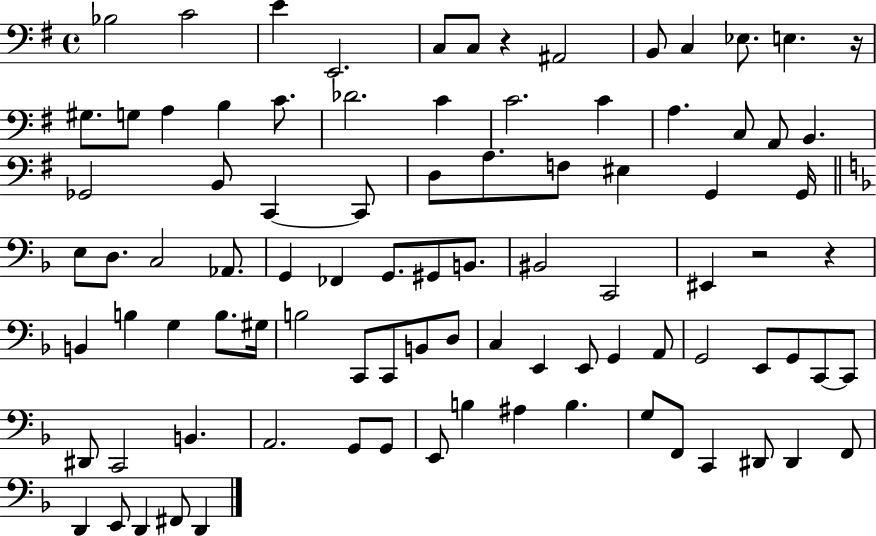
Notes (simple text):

Bb3/h C4/h E4/q E2/h. C3/e C3/e R/q A#2/h B2/e C3/q Eb3/e. E3/q. R/s G#3/e. G3/e A3/q B3/q C4/e. Db4/h. C4/q C4/h. C4/q A3/q. C3/e A2/e B2/q. Gb2/h B2/e C2/q C2/e D3/e A3/e. F3/e E#3/q G2/q G2/s E3/e D3/e. C3/h Ab2/e. G2/q Fb2/q G2/e. G#2/e B2/e. B#2/h C2/h E#2/q R/h R/q B2/q B3/q G3/q B3/e. G#3/s B3/h C2/e C2/e B2/e D3/e C3/q E2/q E2/e G2/q A2/e G2/h E2/e G2/e C2/e C2/e D#2/e C2/h B2/q. A2/h. G2/e G2/e E2/e B3/q A#3/q B3/q. G3/e F2/e C2/q D#2/e D#2/q F2/e D2/q E2/e D2/q F#2/e D2/q